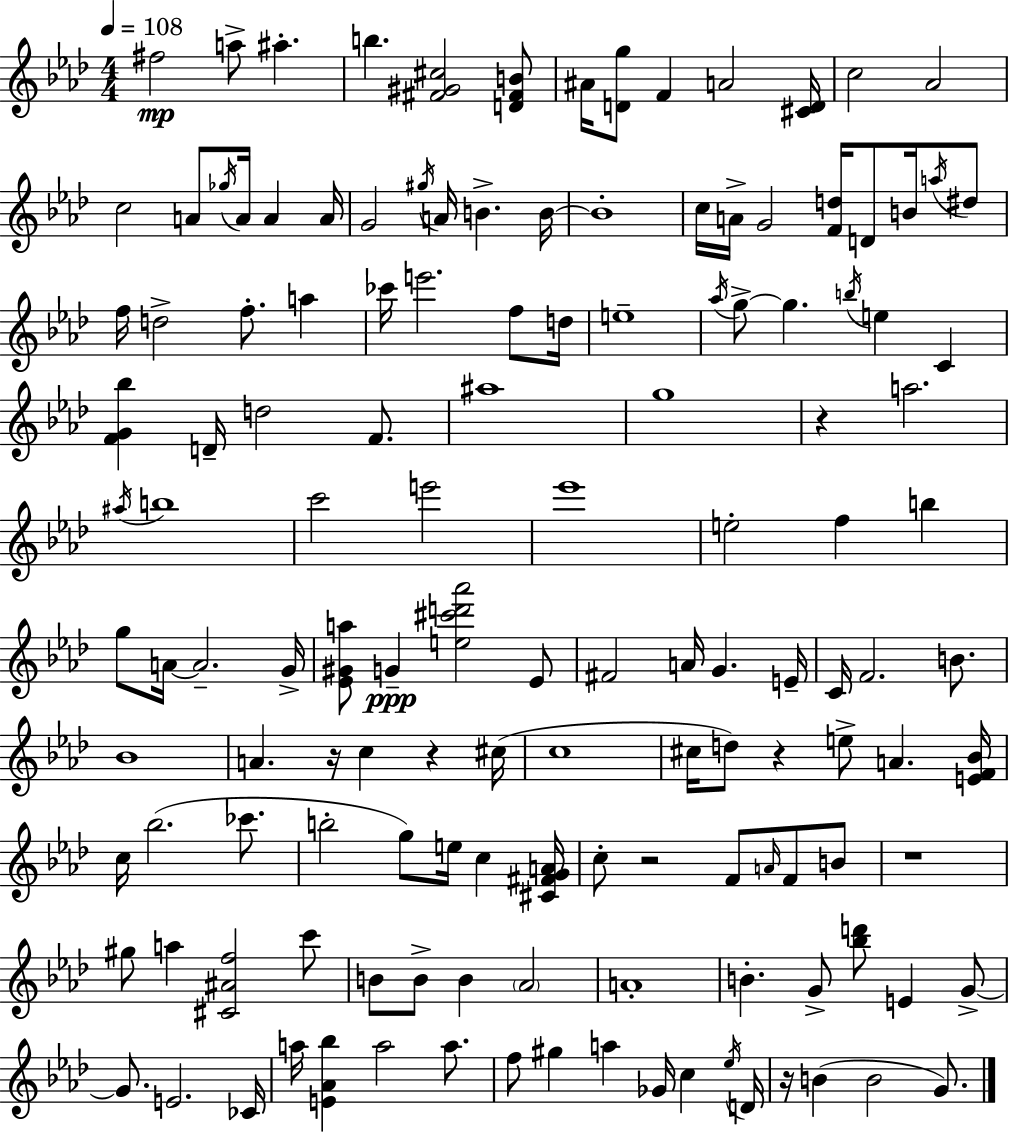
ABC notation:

X:1
T:
M:4/4
L:1/8
Q:1/4=108
K:Fm
!mp!^f4 !accent!=a .^a3 | =b3 [^F^G^c]4 [=D^F=B] | ^A/2 [=Dg] F2 =A4 [^C=D]/2 | c4 A4 |
c4 =A {/_g/2} =A/2 =A2 =A/2 | G4 {/^g/2} =A/2 !accent!=B3 =B/2- | .=B8 | c/2 !accent!=A/2 G4 [F=d]/2 =D =B/2 {/=a/2} ^d |
f/2 !accent!=d4 .f3/2 =a2 | _c'/2 =e'6 f =d/2 | !tenuto!=e8 | {/a/2} !accent!g- g3 {/=b/2} =e2 C2 |
[FGb]2 !tenuto!=D/2 =d4 F3/2 | ^a8 | g8 | z2 =a6 |
{/^a/2} =b8 | c'4 =e'4 | e'8 | .=e4 f2 =b2 |
g =A/2- !tenuto!=A6 !accent!G/2 | [E^G=a] !ppp!!tenuto!=G2 [=e^c'=d'_a']4 _E | ^F4 =A/2 G3 !tenuto!=E/2 | C/2 F6 =B3/2 |
B8 | =A3 z/2 c2 z2 (^c/2 | c8 | ^c/2 =d) z2 !accent!=e =A3 [=EFB]/2 |
c/2 (b6 _c'3/2 | .=b4 g) =e/2 c2 [^C^FG=A]/2 | .c z4 F {=A/2} F =B | z8 |
^g =a2 [^C^Af]4 =c' | =B !accent!=B =B2 A4 | .=A8 | .=B3 !accent!G [_b=d'] =E2 !accent!G- |
G3/2 =E6 _C/2 | =a/2 [=E_Ab]2 =a4 =a3/2 | f ^g2 =a2 _G/2 c2 {/e/2} =D/2 | z/2 (=B2 =B4 G3/2) |]